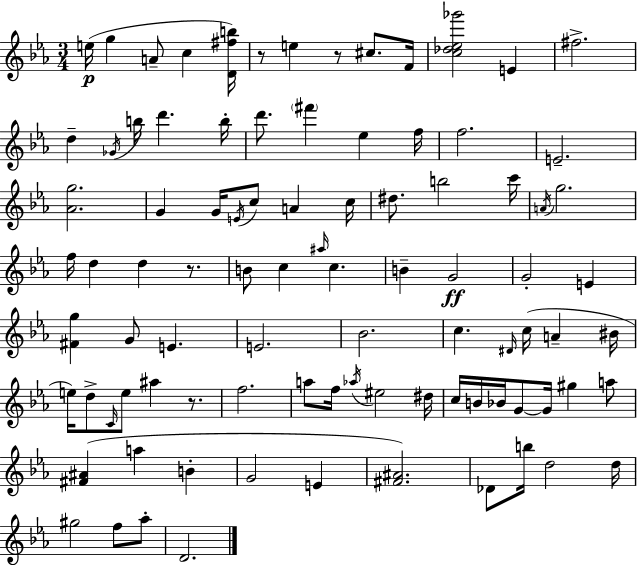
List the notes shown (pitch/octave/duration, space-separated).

E5/s G5/q A4/e C5/q [D4,F#5,B5]/s R/e E5/q R/e C#5/e. F4/s [C5,Db5,Eb5,Gb6]/h E4/q F#5/h. D5/q {Gb4/s} B5/s D6/q. B5/s D6/e. F#6/q Eb5/q F5/s F5/h. E4/h. [Ab4,G5]/h. G4/q G4/s {E4/s} C5/e A4/q C5/s D#5/e. B5/h C6/s {A4/s} G5/h. F5/s D5/q D5/q R/e. B4/e C5/q {A#5/s} C5/q. B4/q G4/h G4/h E4/q [F#4,G5]/q G4/e E4/q. E4/h. Bb4/h. C5/q. {D#4/s} C5/s A4/q B#4/s E5/s D5/e {C4/s} E5/e A#5/q R/e. F5/h. A5/e F5/s {Ab5/s} E#5/h D#5/s C5/s B4/s Bb4/s G4/e G4/s G#5/q A5/e [F#4,A#4]/q A5/q B4/q G4/h E4/q [F#4,A#4]/h. Db4/e B5/s D5/h D5/s G#5/h F5/e Ab5/e D4/h.